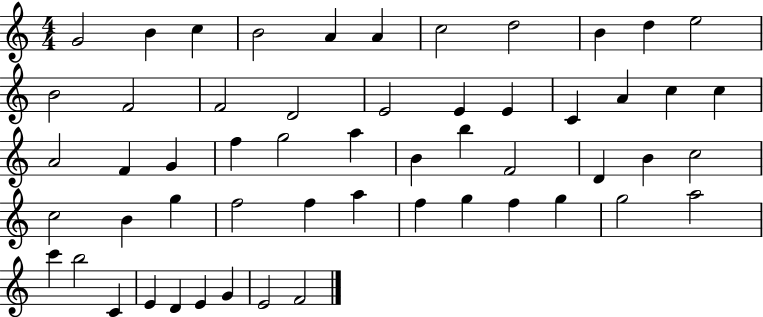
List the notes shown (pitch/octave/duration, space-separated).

G4/h B4/q C5/q B4/h A4/q A4/q C5/h D5/h B4/q D5/q E5/h B4/h F4/h F4/h D4/h E4/h E4/q E4/q C4/q A4/q C5/q C5/q A4/h F4/q G4/q F5/q G5/h A5/q B4/q B5/q F4/h D4/q B4/q C5/h C5/h B4/q G5/q F5/h F5/q A5/q F5/q G5/q F5/q G5/q G5/h A5/h C6/q B5/h C4/q E4/q D4/q E4/q G4/q E4/h F4/h